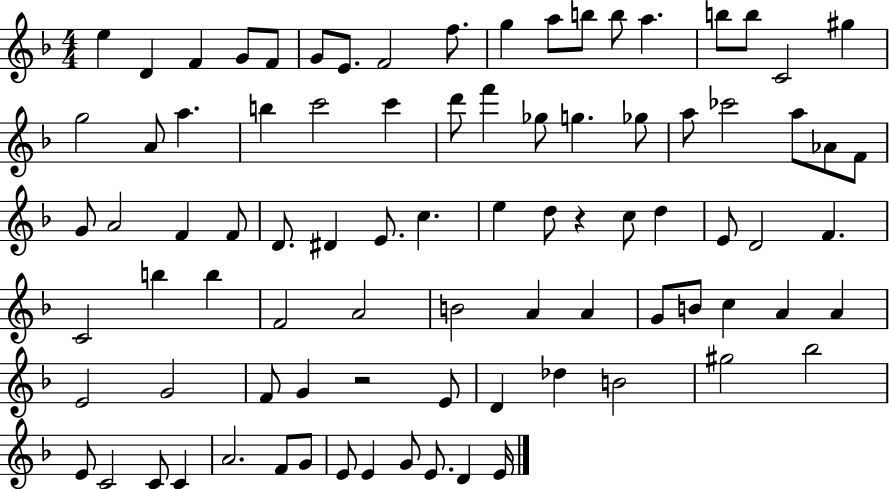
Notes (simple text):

E5/q D4/q F4/q G4/e F4/e G4/e E4/e. F4/h F5/e. G5/q A5/e B5/e B5/e A5/q. B5/e B5/e C4/h G#5/q G5/h A4/e A5/q. B5/q C6/h C6/q D6/e F6/q Gb5/e G5/q. Gb5/e A5/e Cb6/h A5/e Ab4/e F4/e G4/e A4/h F4/q F4/e D4/e. D#4/q E4/e. C5/q. E5/q D5/e R/q C5/e D5/q E4/e D4/h F4/q. C4/h B5/q B5/q F4/h A4/h B4/h A4/q A4/q G4/e B4/e C5/q A4/q A4/q E4/h G4/h F4/e G4/q R/h E4/e D4/q Db5/q B4/h G#5/h Bb5/h E4/e C4/h C4/e C4/q A4/h. F4/e G4/e E4/e E4/q G4/e E4/e. D4/q E4/s